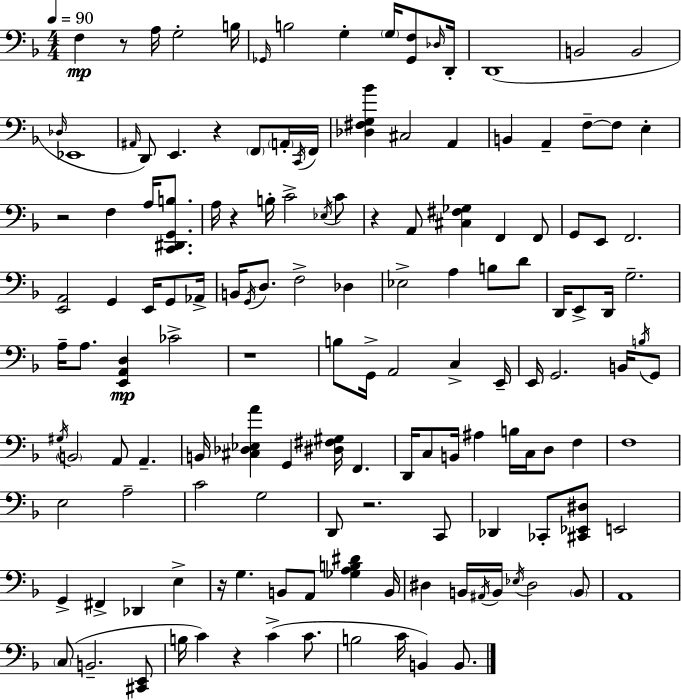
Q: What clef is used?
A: bass